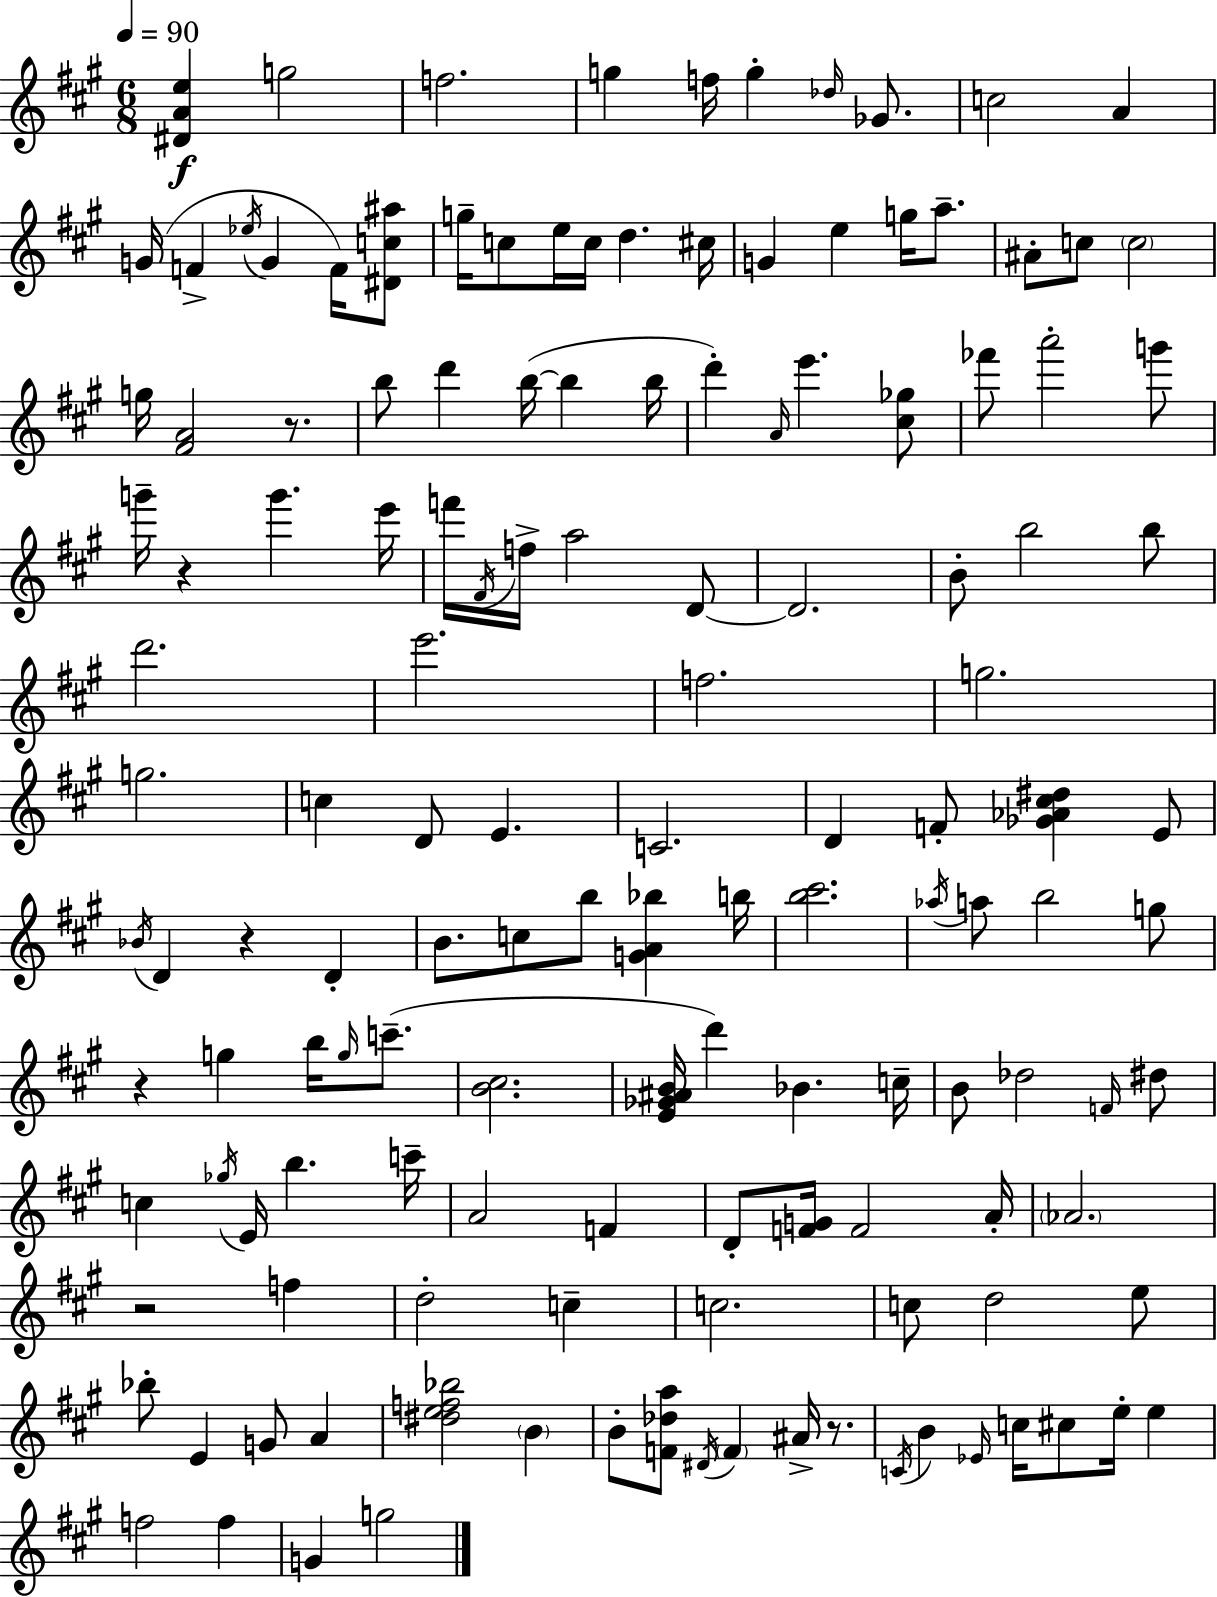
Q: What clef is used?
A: treble